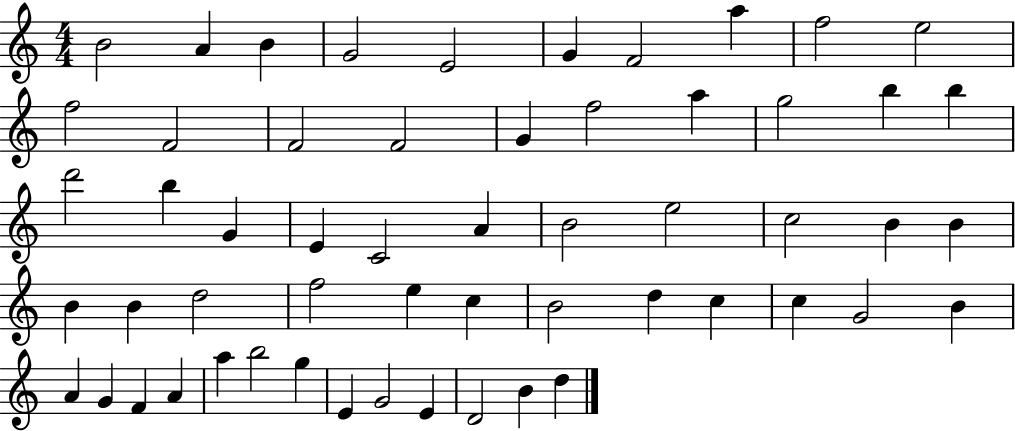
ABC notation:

X:1
T:
M:4/4
L:1/8
K:C
B4 A2 B2 | G4 E4 | G2 F4 a2 | f4 e4 |
f4 F4 | F4 F4 | G2 f4 a2 | g4 b2 b2 |
d'4 b2 G2 | E2 C4 A2 | B4 e4 | c4 B2 B2 |
B2 B2 d4 | f4 e2 c2 | B4 d2 c2 | c2 G4 B2 |
A2 G2 F2 A2 | a2 b4 g2 | E2 G4 E2 | D4 B2 d2 |]